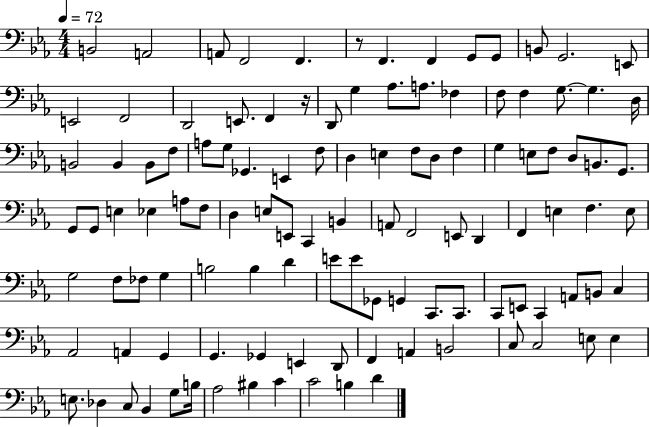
X:1
T:
M:4/4
L:1/8
Q:1/4=72
K:Eb clef=bass
=B,,4 =A,,4 | =A,, F,,4 F,,3 | z F,,3 F,,2 G,, G,, | =B,, G,,6 =E,, |
=E,,4 F,,4 | D,,4 =E,,3/2 F,,2 z/2 | D,, G,2 A,3/2 =A,3/2 _F,2 | F, F,2 G,3/2- G,3 D,/2 |
=B,,4 =B,,2 =B,, F, | =A, G, _G,,3 =E,,2 F, | D,2 =E,2 F, D, F,2 | G,2 =E, F, D, =B,,3/2 G,,3/2 |
G,, G,, =E,2 _E,2 =A, F, | D,2 =E, =E,, C,,2 =B,,2 | =A,, F,,4 =E,, D,,2 | F,,2 =E,2 F,3 =E, |
G,4 F, _F, G,2 | =B,4 =B,2 D2 | =E =E _G,, =G,,2 C,,3/2 C,,3/2 | C,, =E,, C,,2 =A,, =B,, C,2 |
A,,4 =A,,2 G,,2 | G,,3 _G,,2 =E,,2 D,, | F,,2 =A,,2 =B,,4 | C, C,4 =E, =E,2 |
=E,3/2 _D,2 C, B,,2 G, =B,/2 | A,4 ^B,2 C2 | C4 =B,2 D2 |]